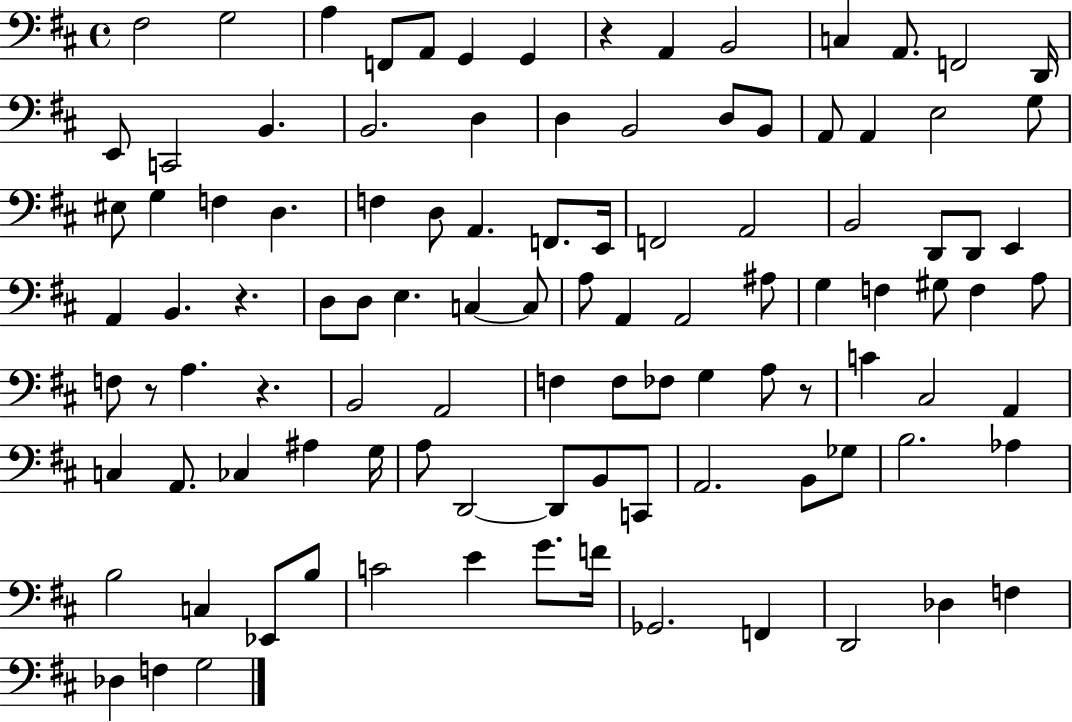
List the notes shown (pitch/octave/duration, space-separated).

F#3/h G3/h A3/q F2/e A2/e G2/q G2/q R/q A2/q B2/h C3/q A2/e. F2/h D2/s E2/e C2/h B2/q. B2/h. D3/q D3/q B2/h D3/e B2/e A2/e A2/q E3/h G3/e E#3/e G3/q F3/q D3/q. F3/q D3/e A2/q. F2/e. E2/s F2/h A2/h B2/h D2/e D2/e E2/q A2/q B2/q. R/q. D3/e D3/e E3/q. C3/q C3/e A3/e A2/q A2/h A#3/e G3/q F3/q G#3/e F3/q A3/e F3/e R/e A3/q. R/q. B2/h A2/h F3/q F3/e Fb3/e G3/q A3/e R/e C4/q C#3/h A2/q C3/q A2/e. Cb3/q A#3/q G3/s A3/e D2/h D2/e B2/e C2/e A2/h. B2/e Gb3/e B3/h. Ab3/q B3/h C3/q Eb2/e B3/e C4/h E4/q G4/e. F4/s Gb2/h. F2/q D2/h Db3/q F3/q Db3/q F3/q G3/h